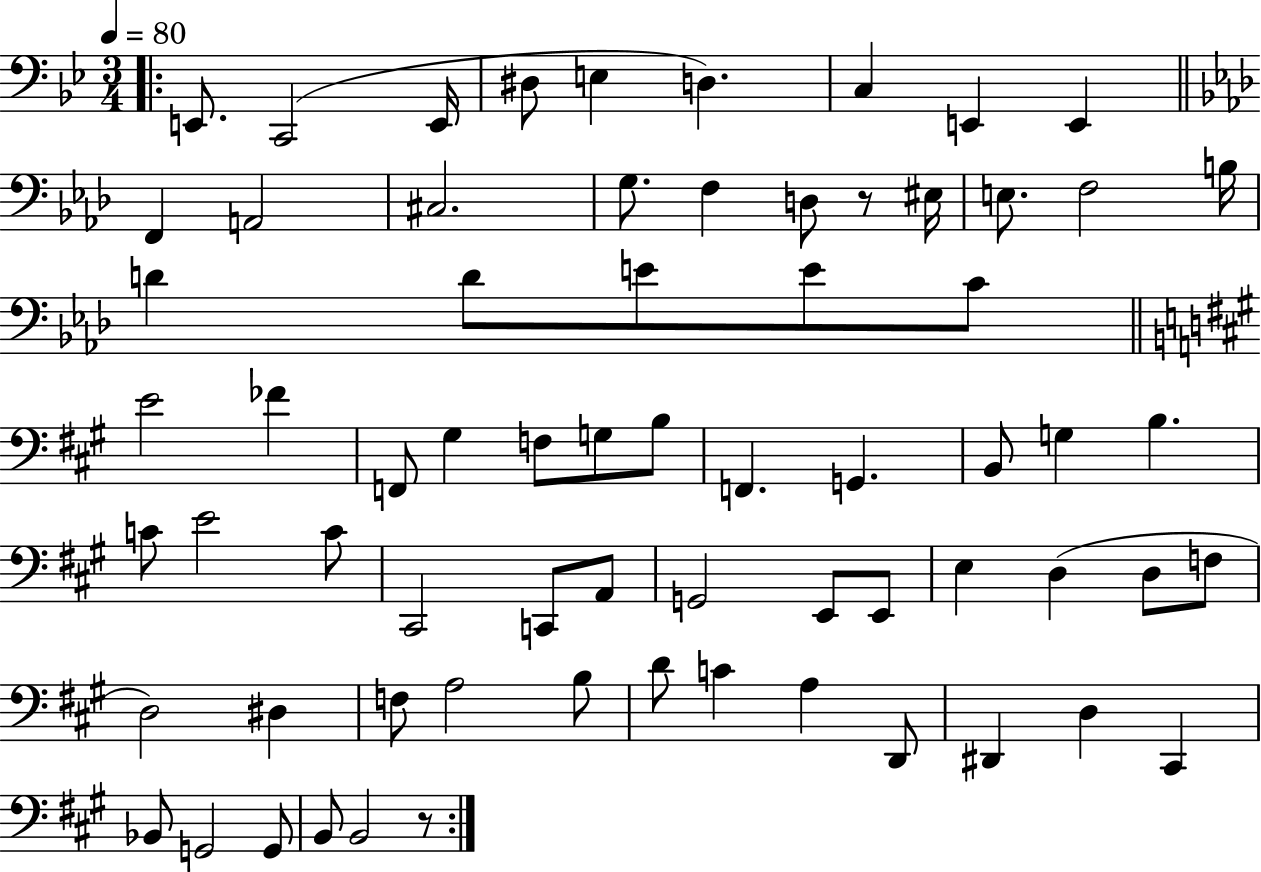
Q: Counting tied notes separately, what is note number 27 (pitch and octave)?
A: F2